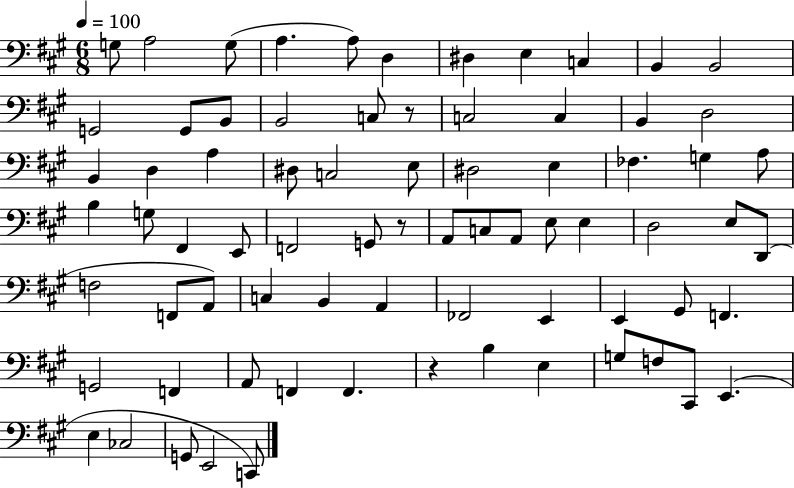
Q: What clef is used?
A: bass